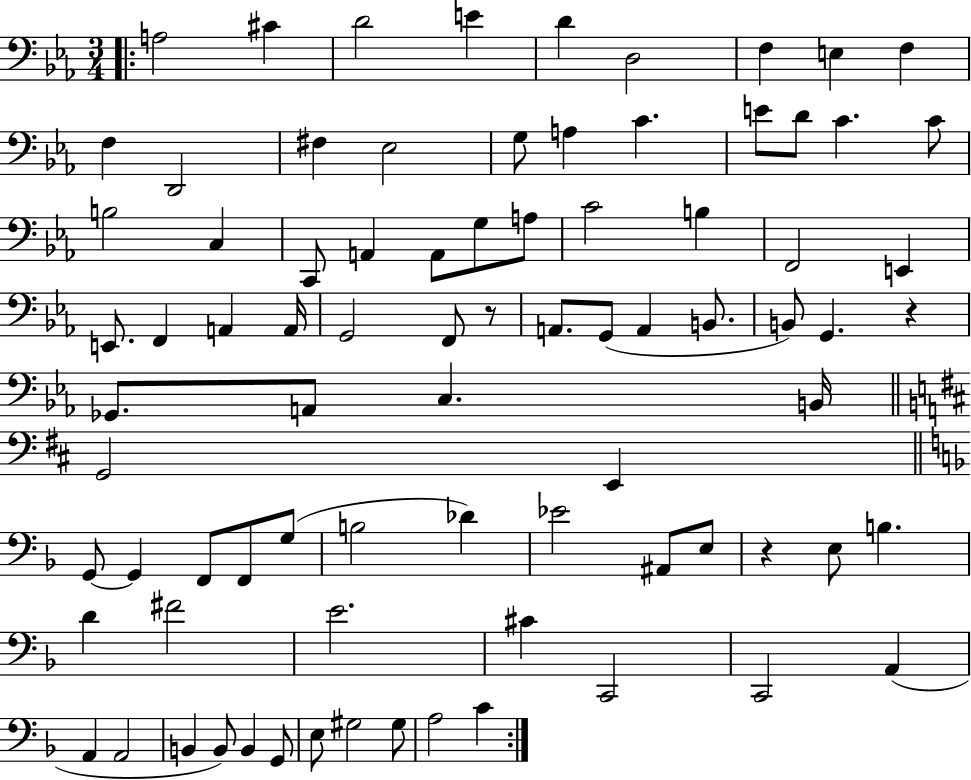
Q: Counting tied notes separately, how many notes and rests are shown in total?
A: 82